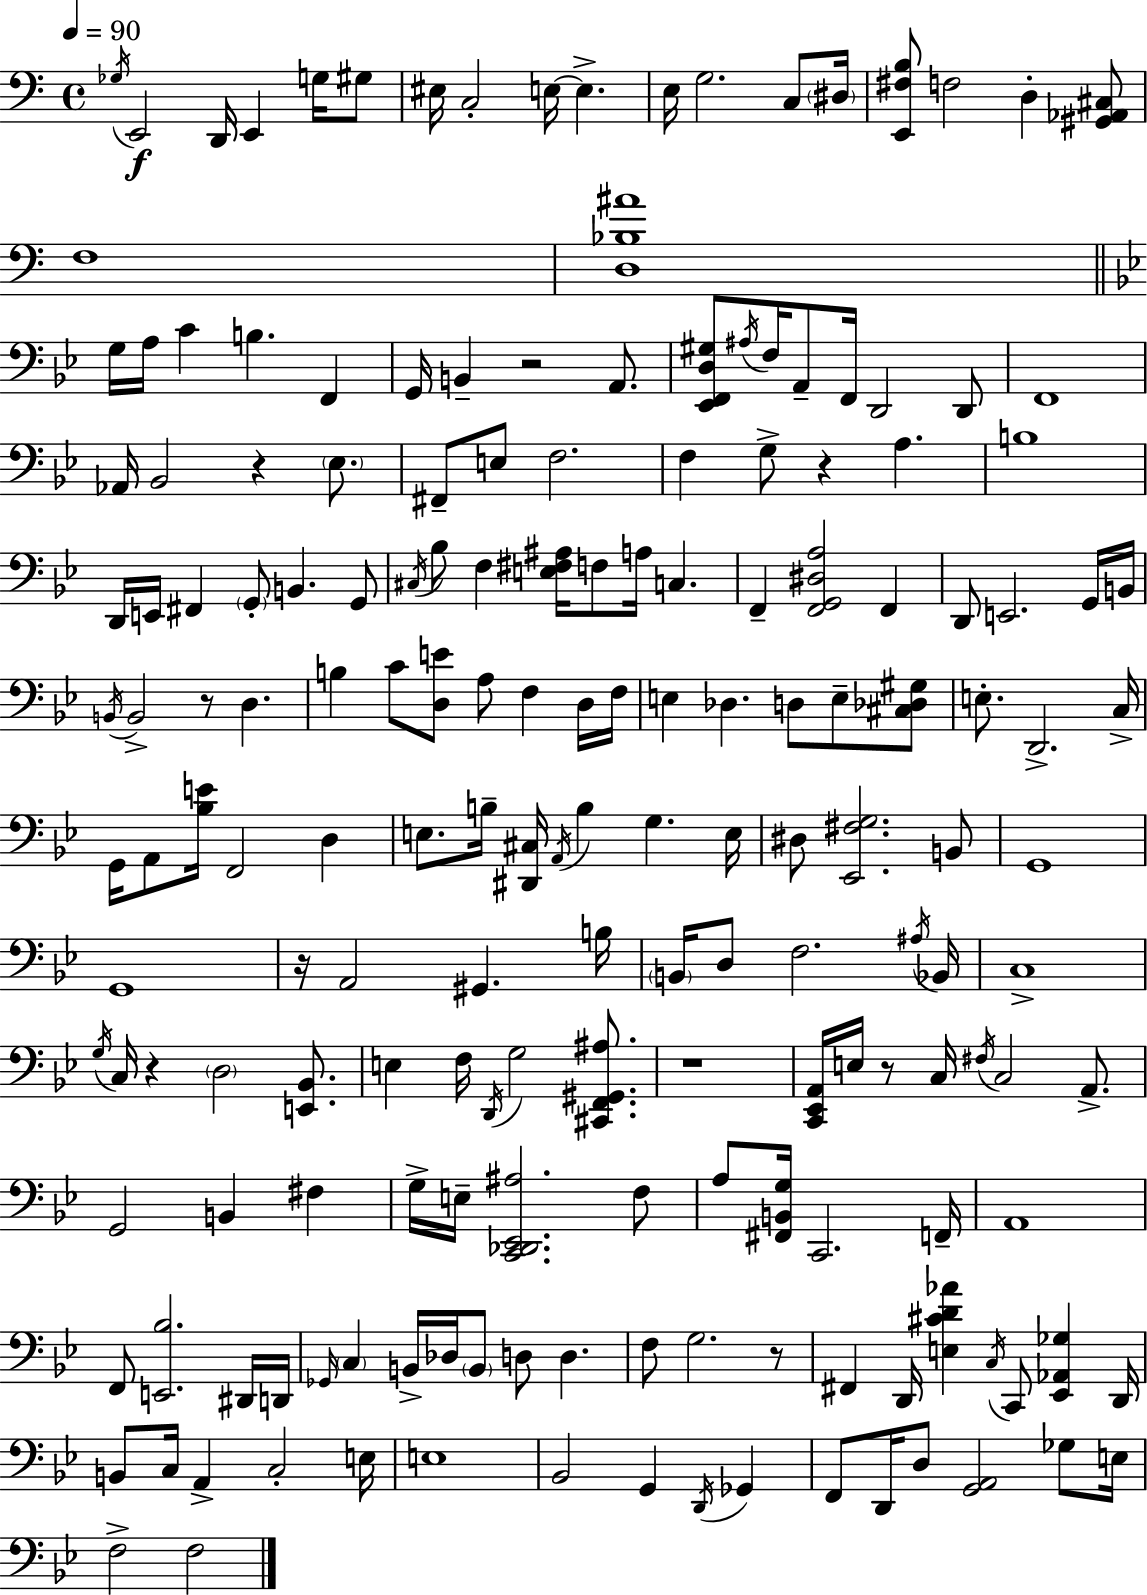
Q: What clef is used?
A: bass